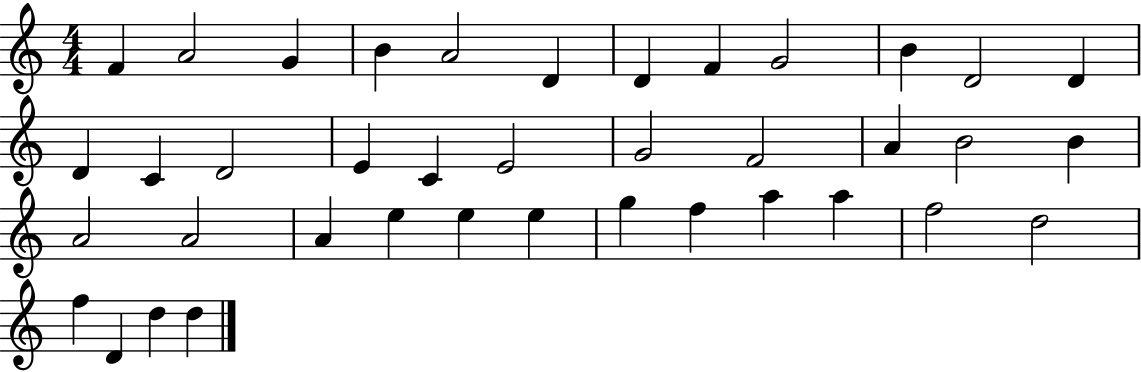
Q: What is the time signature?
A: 4/4